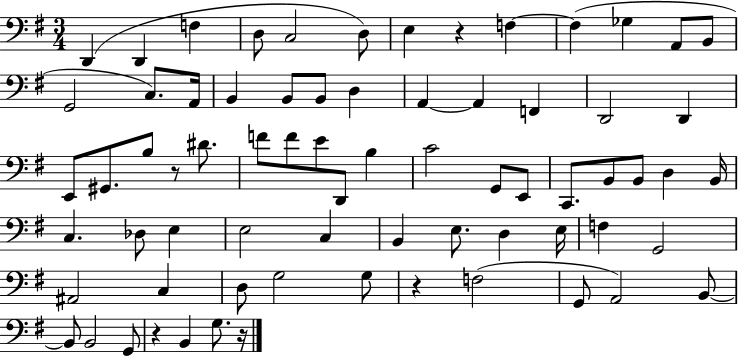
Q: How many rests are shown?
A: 5